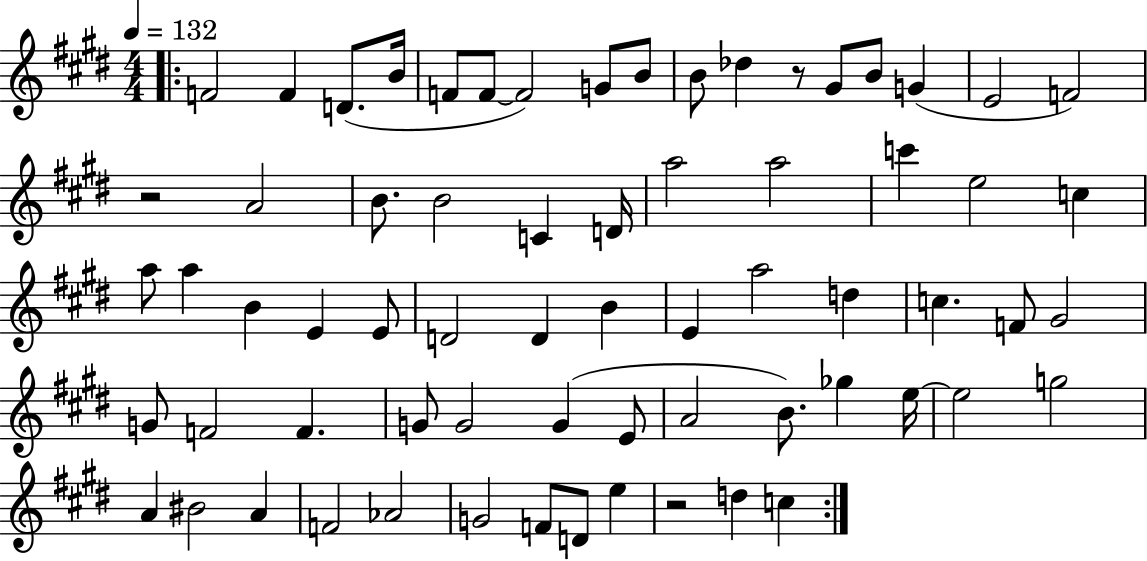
F4/h F4/q D4/e. B4/s F4/e F4/e F4/h G4/e B4/e B4/e Db5/q R/e G#4/e B4/e G4/q E4/h F4/h R/h A4/h B4/e. B4/h C4/q D4/s A5/h A5/h C6/q E5/h C5/q A5/e A5/q B4/q E4/q E4/e D4/h D4/q B4/q E4/q A5/h D5/q C5/q. F4/e G#4/h G4/e F4/h F4/q. G4/e G4/h G4/q E4/e A4/h B4/e. Gb5/q E5/s E5/h G5/h A4/q B#4/h A4/q F4/h Ab4/h G4/h F4/e D4/e E5/q R/h D5/q C5/q